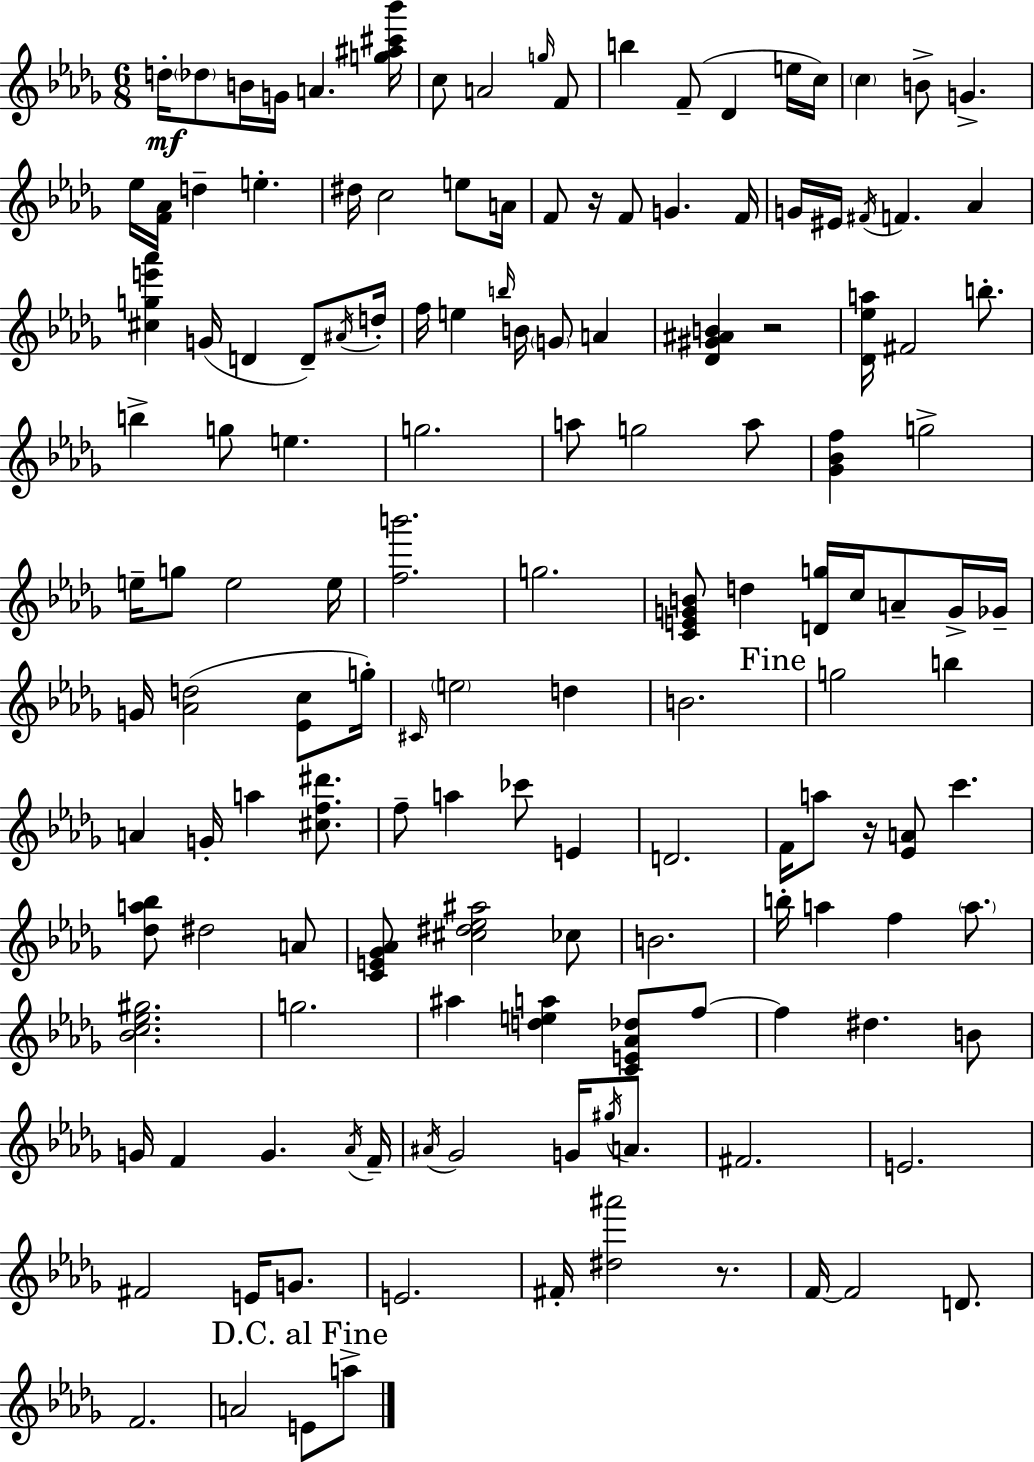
{
  \clef treble
  \numericTimeSignature
  \time 6/8
  \key bes \minor
  d''16-.\mf \parenthesize des''8 b'16 g'16 a'4. <g'' ais'' cis''' bes'''>16 | c''8 a'2 \grace { g''16 } f'8 | b''4 f'8--( des'4 e''16 c''16) | \parenthesize c''4 b'8-> g'4.-> | \break ees''16 <f' aes'>16 d''4-- e''4.-. | dis''16 c''2 e''8 a'16 | f'8 r16 f'8 g'4. f'16 | g'16 eis'16 \acciaccatura { fis'16 } f'4. aes'4 | \break <cis'' g'' e''' aes'''>4 g'16( d'4 d'8--) \acciaccatura { ais'16 } d''16-. | f''16 e''4 \grace { b''16 } b'16 \parenthesize g'8 a'4 | <des' gis' ais' b'>4 r2 | <des' ees'' a''>16 fis'2 b''8.-. | \break b''4-> g''8 e''4. | g''2. | a''8 g''2 a''8 | <ges' bes' f''>4 g''2-> | \break e''16-- g''8 e''2 e''16 | <f'' b'''>2. | g''2. | <c' e' g' b'>8 d''4 <d' g''>16 c''16 a'8-- g'16-> ges'16-- | \break g'16 <aes' d''>2( <ees' c''>8 g''16-.) | \grace { cis'16 } \parenthesize e''2 d''4 | b'2. | \once \override Score.RehearsalMark.break-visibility = #begin-of-line-invisible \once \override Score.RehearsalMark.self-alignment-X = #RIGHT \mark "Fine" g''2 b''4 | \break a'4 g'16-. a''4 <cis'' f'' dis'''>8. | f''8-- a''4 ces'''8 e'4 | d'2. | f'16 a''8 r16 <ees' a'>8 c'''4. | \break <des'' a'' bes''>8 dis''2 a'8 | <c' e' ges' aes'>8 <cis'' dis'' ees'' ais''>2 ces''8 | b'2. | b''16-. a''4 f''4 \parenthesize a''8. | \break <bes' c'' ees'' gis''>2. | g''2. | ais''4 <d'' e'' a''>4 <c' e' aes' des''>8 f''8~ | f''4 dis''4. b'8 | \break g'16 f'4 g'4. \acciaccatura { aes'16 } f'16-- | \acciaccatura { ais'16 } ges'2 g'16 \acciaccatura { gis''16 } a'8. | fis'2. | e'2. | \break fis'2 e'16 g'8. | e'2. | fis'16-. <dis'' ais'''>2 r8. | f'16~ f'2 d'8. | \break f'2. | a'2 e'8 a''8-> | \once \override Score.RehearsalMark.break-visibility = #begin-of-line-invisible \once \override Score.RehearsalMark.self-alignment-X = #RIGHT \mark "D.C. al Fine" \bar "|."
}